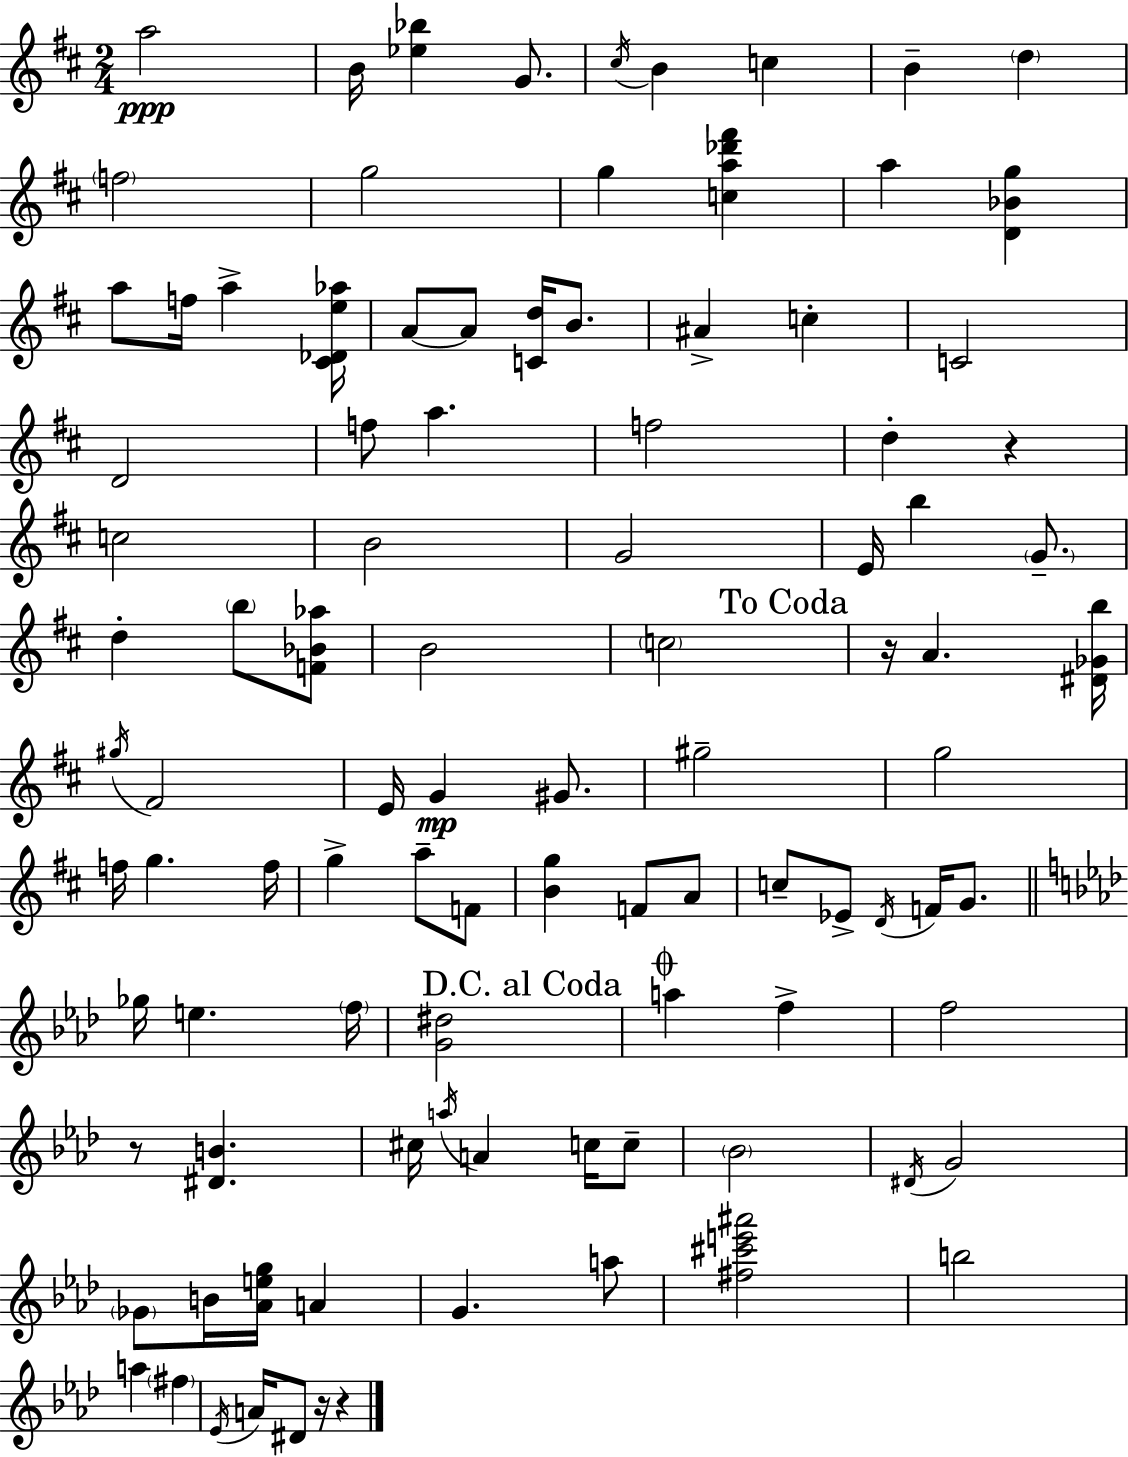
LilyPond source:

{
  \clef treble
  \numericTimeSignature
  \time 2/4
  \key d \major
  a''2\ppp | b'16 <ees'' bes''>4 g'8. | \acciaccatura { cis''16 } b'4 c''4 | b'4-- \parenthesize d''4 | \break \parenthesize f''2 | g''2 | g''4 <c'' a'' des''' fis'''>4 | a''4 <d' bes' g''>4 | \break a''8 f''16 a''4-> <cis' des' e'' aes''>16 | a'8~ a'8 <c' d''>16 b'8. | ais'4-> c''4-. | c'2 | \break d'2 | f''8 a''4. | f''2 | d''4-. r4 | \break c''2 | b'2 | g'2 | e'16 b''4 \parenthesize g'8.-- | \break d''4-. \parenthesize b''8 <f' bes' aes''>8 | b'2 | \parenthesize c''2 | \once \override Score.RehearsalMark.break-visibility = #begin-of-line-invisible \once \override Score.RehearsalMark.self-alignment-X = #RIGHT \mark "To Coda" r16 a'4. <dis' ges' b''>16 | \break \acciaccatura { gis''16 } fis'2 | e'16 g'4\mp gis'8. | gis''2-- | g''2 | \break f''16 g''4. f''16 | g''4-> a''8-- f'8 | <b' g''>4 f'8 a'8 | c''8-- ees'8-> \acciaccatura { d'16 } f'16 g'8. | \break \bar "||" \break \key aes \major ges''16 e''4. \parenthesize f''16 | <g' dis''>2 | \once \override Score.RehearsalMark.break-visibility = #begin-of-line-invisible \once \override Score.RehearsalMark.self-alignment-X = #RIGHT \mark "D.C. al Coda" <>^\markup { \musicglyph "scripts.coda" } a''4 f''4-> | f''2 | \break r8 <dis' b'>4. | cis''16 \acciaccatura { a''16 } a'4 c''16 c''8-- | \parenthesize bes'2 | \acciaccatura { dis'16 } g'2 | \break \parenthesize ges'8 b'16 <aes' e'' g''>16 a'4 | g'4. a''8 | <fis'' cis''' e''' ais'''>2 | b''2 | \break a''4 \parenthesize fis''4 | \acciaccatura { ees'16 } a'16 dis'8 r16 r4 | \bar "|."
}